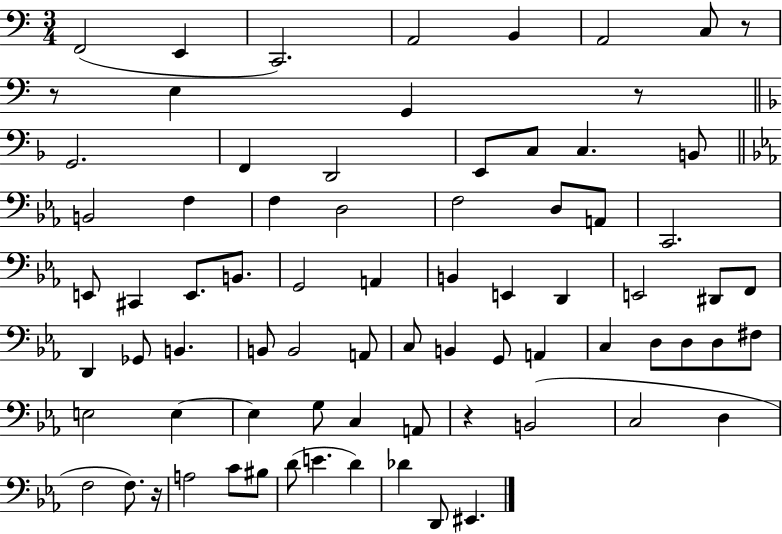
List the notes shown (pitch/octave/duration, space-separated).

F2/h E2/q C2/h. A2/h B2/q A2/h C3/e R/e R/e E3/q G2/q R/e G2/h. F2/q D2/h E2/e C3/e C3/q. B2/e B2/h F3/q F3/q D3/h F3/h D3/e A2/e C2/h. E2/e C#2/q E2/e. B2/e. G2/h A2/q B2/q E2/q D2/q E2/h D#2/e F2/e D2/q Gb2/e B2/q. B2/e B2/h A2/e C3/e B2/q G2/e A2/q C3/q D3/e D3/e D3/e F#3/e E3/h E3/q E3/q G3/e C3/q A2/e R/q B2/h C3/h D3/q F3/h F3/e. R/s A3/h C4/e B#3/e D4/e E4/q. D4/q Db4/q D2/e E#2/q.